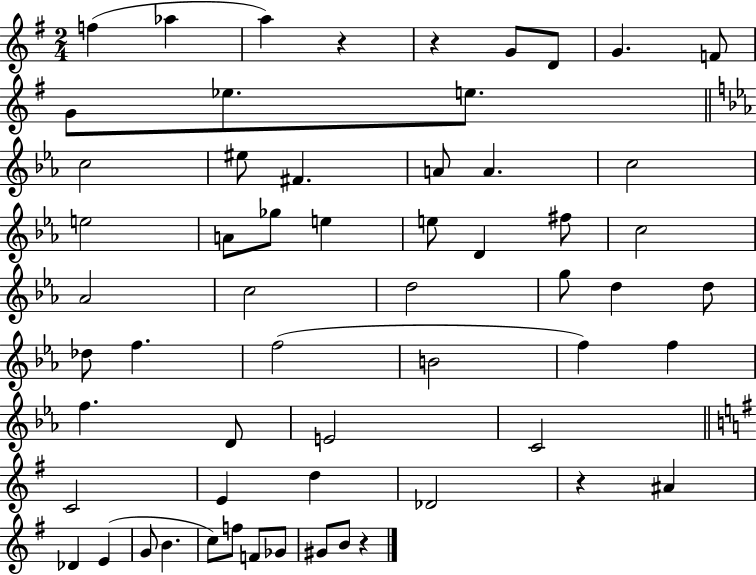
X:1
T:
M:2/4
L:1/8
K:G
(=f2 _a2 | a2) z2 | z2 G D | G3 =F |
G _e3/2 =e3/2 ||
K:Eb
c4 | ^e ^F3 | =A =A3 | c4 |
=e4 | =A _g =e2 | =e D2 ^f | c4 |
A4 | c4 | d4 | g d2 d |
_d f3 | (f4 | =B4 | f2) f2 |
f3 D | =E4 | C4 ||
K:G
C4 | E2 d2 | _D4 | z2 ^A2 |
_D2 (E2 | G B3 | c) =f =F _G | ^G B z2 |]